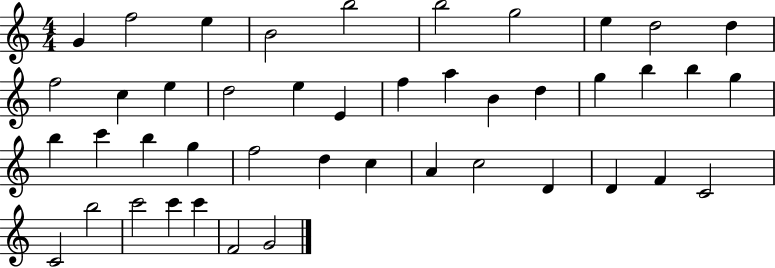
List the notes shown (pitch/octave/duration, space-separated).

G4/q F5/h E5/q B4/h B5/h B5/h G5/h E5/q D5/h D5/q F5/h C5/q E5/q D5/h E5/q E4/q F5/q A5/q B4/q D5/q G5/q B5/q B5/q G5/q B5/q C6/q B5/q G5/q F5/h D5/q C5/q A4/q C5/h D4/q D4/q F4/q C4/h C4/h B5/h C6/h C6/q C6/q F4/h G4/h